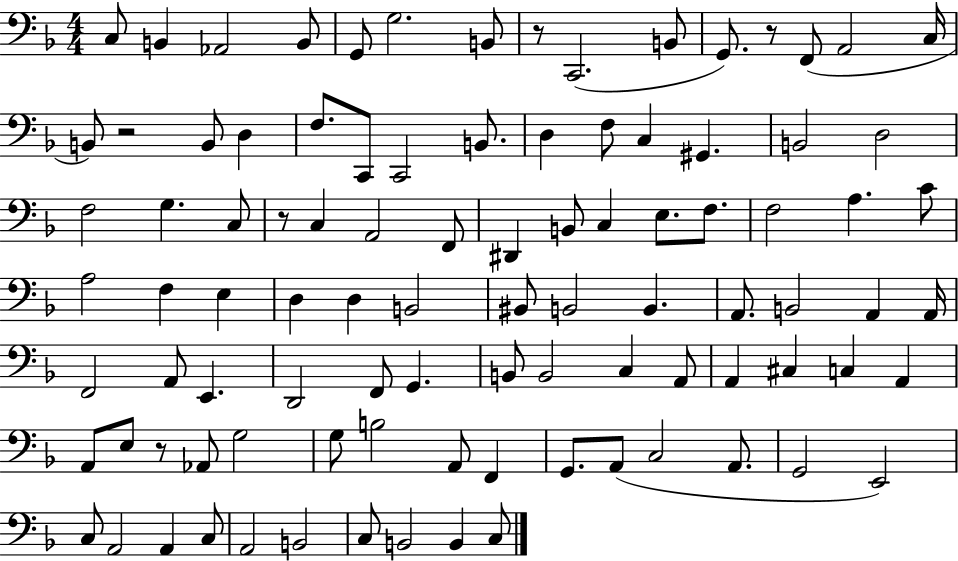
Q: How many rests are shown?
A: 5